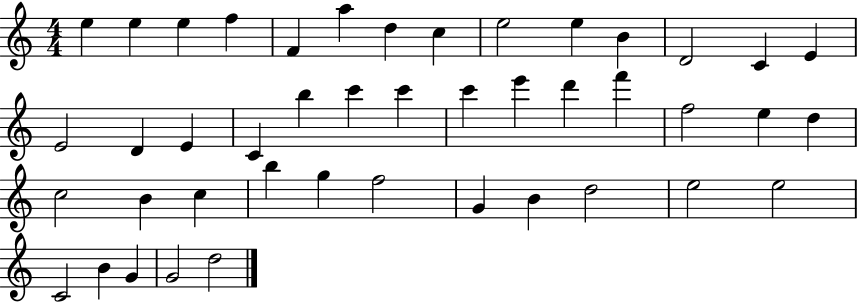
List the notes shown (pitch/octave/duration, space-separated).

E5/q E5/q E5/q F5/q F4/q A5/q D5/q C5/q E5/h E5/q B4/q D4/h C4/q E4/q E4/h D4/q E4/q C4/q B5/q C6/q C6/q C6/q E6/q D6/q F6/q F5/h E5/q D5/q C5/h B4/q C5/q B5/q G5/q F5/h G4/q B4/q D5/h E5/h E5/h C4/h B4/q G4/q G4/h D5/h